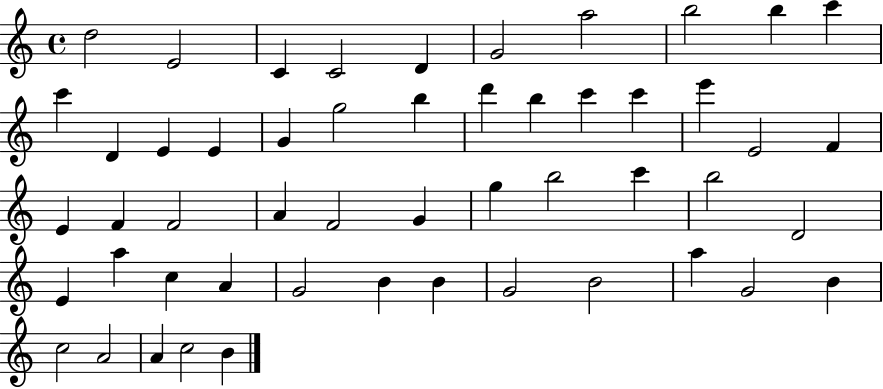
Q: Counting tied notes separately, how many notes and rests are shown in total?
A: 52